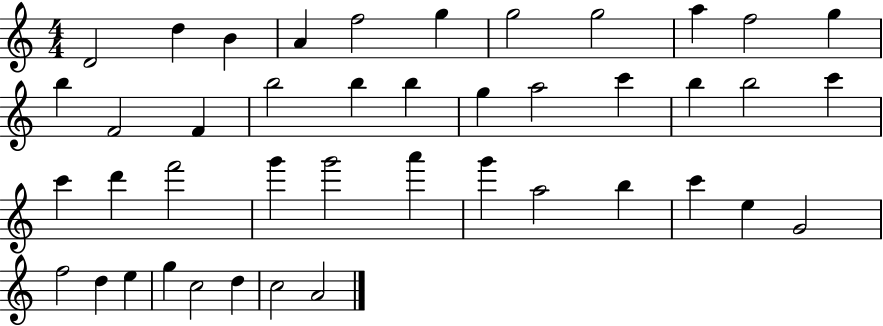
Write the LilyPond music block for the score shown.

{
  \clef treble
  \numericTimeSignature
  \time 4/4
  \key c \major
  d'2 d''4 b'4 | a'4 f''2 g''4 | g''2 g''2 | a''4 f''2 g''4 | \break b''4 f'2 f'4 | b''2 b''4 b''4 | g''4 a''2 c'''4 | b''4 b''2 c'''4 | \break c'''4 d'''4 f'''2 | g'''4 g'''2 a'''4 | g'''4 a''2 b''4 | c'''4 e''4 g'2 | \break f''2 d''4 e''4 | g''4 c''2 d''4 | c''2 a'2 | \bar "|."
}